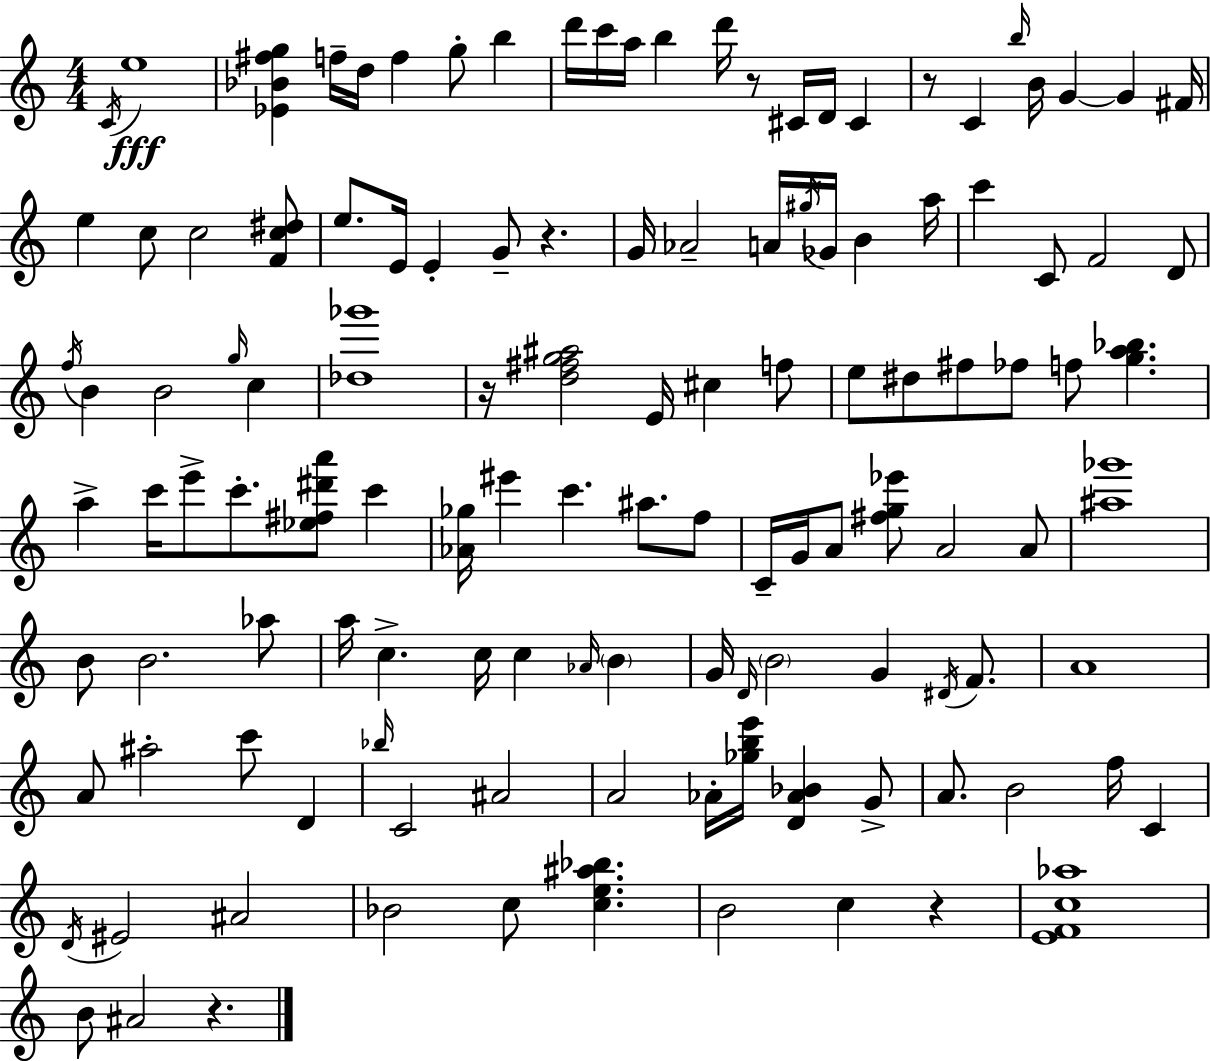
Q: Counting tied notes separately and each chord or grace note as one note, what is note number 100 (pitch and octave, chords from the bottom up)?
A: Ab4